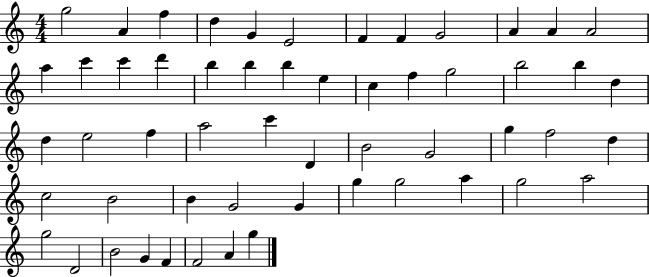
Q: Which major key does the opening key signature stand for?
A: C major